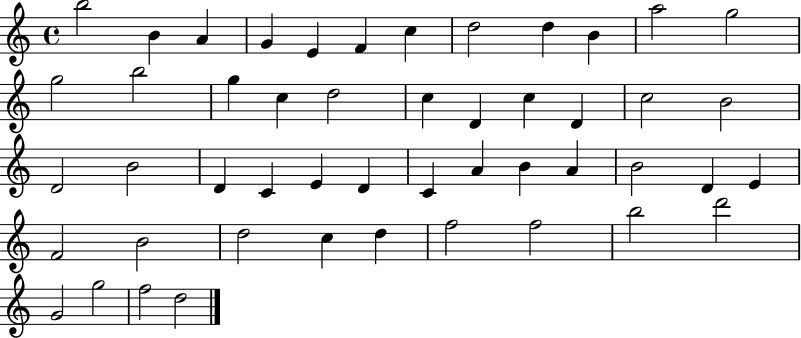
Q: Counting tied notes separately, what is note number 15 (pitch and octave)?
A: G5